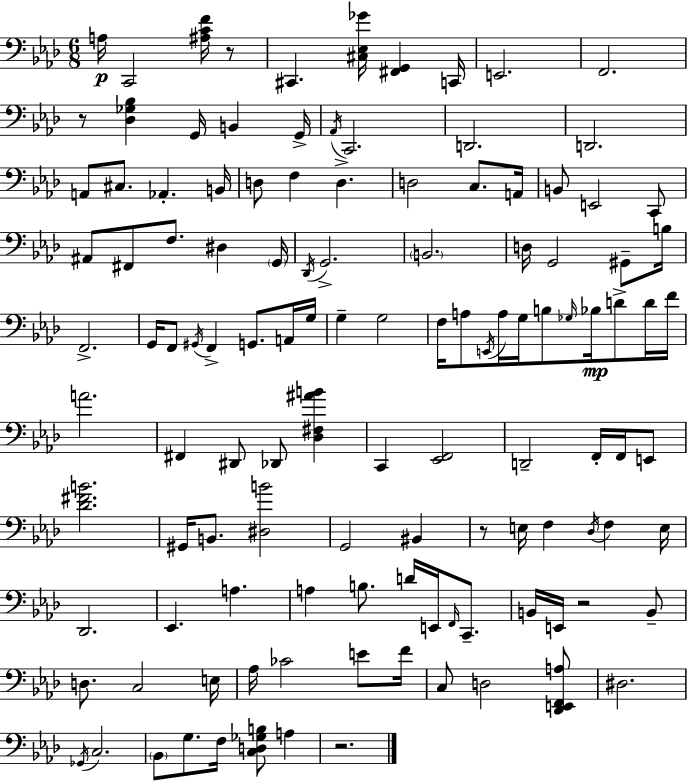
A3/s C2/h [A#3,C4,F4]/s R/e C#2/q. [C#3,Eb3,Gb4]/s [F#2,G2]/q C2/s E2/h. F2/h. R/e [Db3,Gb3,Bb3]/q G2/s B2/q G2/s {Ab2/s} C2/h. D2/h. D2/h. A2/e C#3/e. Ab2/q. B2/s D3/e F3/q D3/q. D3/h C3/e. A2/s B2/e E2/h C2/e A#2/e F#2/e F3/e. D#3/q G2/s {Db2/s} G2/h. B2/h. D3/s G2/h G#2/e B3/s F2/h. G2/s F2/e {G#2/s} F2/q G2/e. A2/s G3/s G3/q G3/h F3/s A3/e {E2/s} A3/s G3/s B3/e {Gb3/s} Bb3/s D4/e D4/s F4/s A4/h. F#2/q D#2/e Db2/e [Db3,F#3,A#4,B4]/q C2/q [Eb2,F2]/h D2/h F2/s F2/s E2/e [Db4,F#4,B4]/h. G#2/s B2/e. [D#3,B4]/h G2/h B#2/q R/e E3/s F3/q {Db3/s} F3/q E3/s Db2/h. Eb2/q. A3/q. A3/q B3/e. D4/s E2/s {F2/s} C2/e. B2/s E2/s R/h B2/e D3/e. C3/h E3/s Ab3/s Cb4/h E4/e F4/s C3/e D3/h [Db2,E2,F2,A3]/e D#3/h. {Gb2/s} C3/h. Bb2/e G3/e. F3/s [C3,D3,Gb3,B3]/e A3/q R/h.